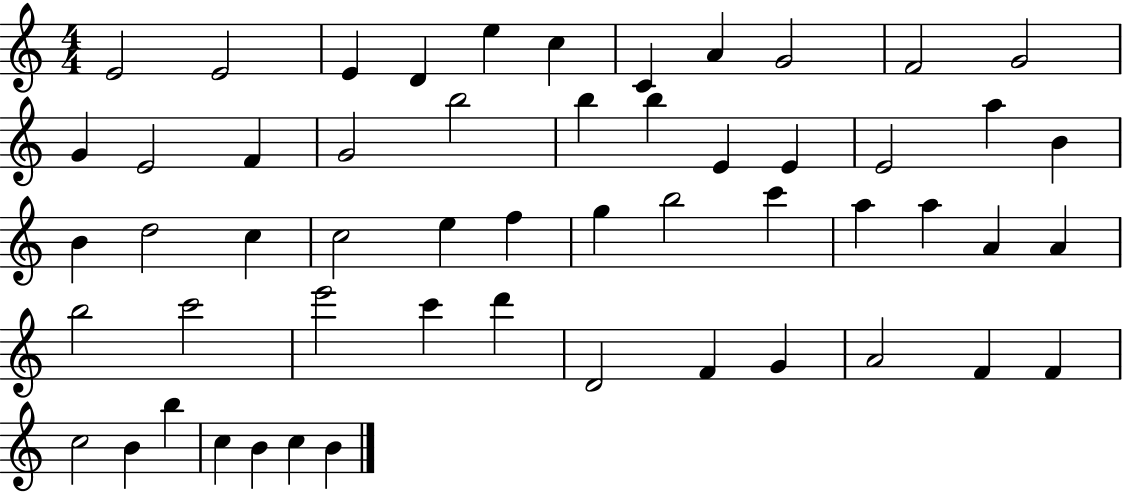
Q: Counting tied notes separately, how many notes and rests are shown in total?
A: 54